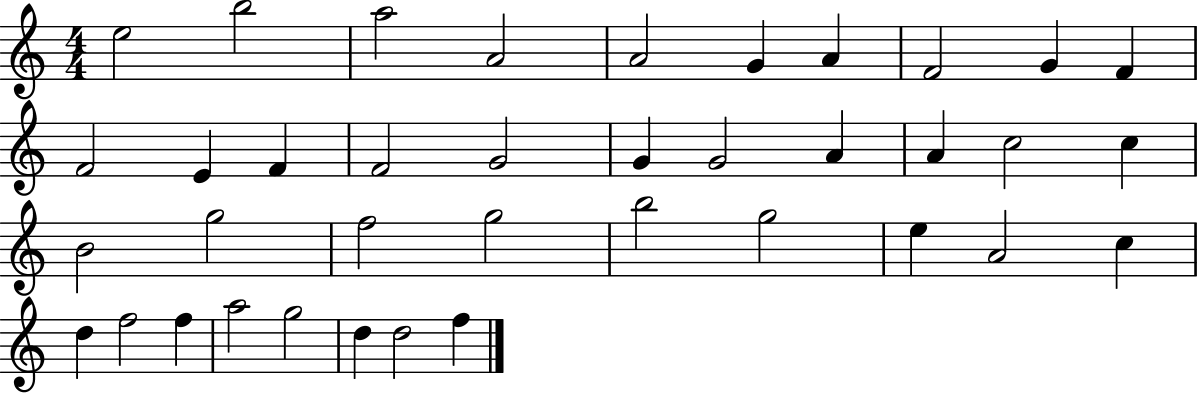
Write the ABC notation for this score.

X:1
T:
M:4/4
L:1/8
K:C
e4 b4 | a4 A4 | A4 G2 A2 | F4 G2 F2 |
F4 E2 F2 | F4 G4 | G2 G4 A2 | A2 c4 c2 |
B4 g4 | f4 g4 | b4 g4 | e2 A4 c2 |
d2 f4 f2 | a4 g4 | d2 d4 f2 |]